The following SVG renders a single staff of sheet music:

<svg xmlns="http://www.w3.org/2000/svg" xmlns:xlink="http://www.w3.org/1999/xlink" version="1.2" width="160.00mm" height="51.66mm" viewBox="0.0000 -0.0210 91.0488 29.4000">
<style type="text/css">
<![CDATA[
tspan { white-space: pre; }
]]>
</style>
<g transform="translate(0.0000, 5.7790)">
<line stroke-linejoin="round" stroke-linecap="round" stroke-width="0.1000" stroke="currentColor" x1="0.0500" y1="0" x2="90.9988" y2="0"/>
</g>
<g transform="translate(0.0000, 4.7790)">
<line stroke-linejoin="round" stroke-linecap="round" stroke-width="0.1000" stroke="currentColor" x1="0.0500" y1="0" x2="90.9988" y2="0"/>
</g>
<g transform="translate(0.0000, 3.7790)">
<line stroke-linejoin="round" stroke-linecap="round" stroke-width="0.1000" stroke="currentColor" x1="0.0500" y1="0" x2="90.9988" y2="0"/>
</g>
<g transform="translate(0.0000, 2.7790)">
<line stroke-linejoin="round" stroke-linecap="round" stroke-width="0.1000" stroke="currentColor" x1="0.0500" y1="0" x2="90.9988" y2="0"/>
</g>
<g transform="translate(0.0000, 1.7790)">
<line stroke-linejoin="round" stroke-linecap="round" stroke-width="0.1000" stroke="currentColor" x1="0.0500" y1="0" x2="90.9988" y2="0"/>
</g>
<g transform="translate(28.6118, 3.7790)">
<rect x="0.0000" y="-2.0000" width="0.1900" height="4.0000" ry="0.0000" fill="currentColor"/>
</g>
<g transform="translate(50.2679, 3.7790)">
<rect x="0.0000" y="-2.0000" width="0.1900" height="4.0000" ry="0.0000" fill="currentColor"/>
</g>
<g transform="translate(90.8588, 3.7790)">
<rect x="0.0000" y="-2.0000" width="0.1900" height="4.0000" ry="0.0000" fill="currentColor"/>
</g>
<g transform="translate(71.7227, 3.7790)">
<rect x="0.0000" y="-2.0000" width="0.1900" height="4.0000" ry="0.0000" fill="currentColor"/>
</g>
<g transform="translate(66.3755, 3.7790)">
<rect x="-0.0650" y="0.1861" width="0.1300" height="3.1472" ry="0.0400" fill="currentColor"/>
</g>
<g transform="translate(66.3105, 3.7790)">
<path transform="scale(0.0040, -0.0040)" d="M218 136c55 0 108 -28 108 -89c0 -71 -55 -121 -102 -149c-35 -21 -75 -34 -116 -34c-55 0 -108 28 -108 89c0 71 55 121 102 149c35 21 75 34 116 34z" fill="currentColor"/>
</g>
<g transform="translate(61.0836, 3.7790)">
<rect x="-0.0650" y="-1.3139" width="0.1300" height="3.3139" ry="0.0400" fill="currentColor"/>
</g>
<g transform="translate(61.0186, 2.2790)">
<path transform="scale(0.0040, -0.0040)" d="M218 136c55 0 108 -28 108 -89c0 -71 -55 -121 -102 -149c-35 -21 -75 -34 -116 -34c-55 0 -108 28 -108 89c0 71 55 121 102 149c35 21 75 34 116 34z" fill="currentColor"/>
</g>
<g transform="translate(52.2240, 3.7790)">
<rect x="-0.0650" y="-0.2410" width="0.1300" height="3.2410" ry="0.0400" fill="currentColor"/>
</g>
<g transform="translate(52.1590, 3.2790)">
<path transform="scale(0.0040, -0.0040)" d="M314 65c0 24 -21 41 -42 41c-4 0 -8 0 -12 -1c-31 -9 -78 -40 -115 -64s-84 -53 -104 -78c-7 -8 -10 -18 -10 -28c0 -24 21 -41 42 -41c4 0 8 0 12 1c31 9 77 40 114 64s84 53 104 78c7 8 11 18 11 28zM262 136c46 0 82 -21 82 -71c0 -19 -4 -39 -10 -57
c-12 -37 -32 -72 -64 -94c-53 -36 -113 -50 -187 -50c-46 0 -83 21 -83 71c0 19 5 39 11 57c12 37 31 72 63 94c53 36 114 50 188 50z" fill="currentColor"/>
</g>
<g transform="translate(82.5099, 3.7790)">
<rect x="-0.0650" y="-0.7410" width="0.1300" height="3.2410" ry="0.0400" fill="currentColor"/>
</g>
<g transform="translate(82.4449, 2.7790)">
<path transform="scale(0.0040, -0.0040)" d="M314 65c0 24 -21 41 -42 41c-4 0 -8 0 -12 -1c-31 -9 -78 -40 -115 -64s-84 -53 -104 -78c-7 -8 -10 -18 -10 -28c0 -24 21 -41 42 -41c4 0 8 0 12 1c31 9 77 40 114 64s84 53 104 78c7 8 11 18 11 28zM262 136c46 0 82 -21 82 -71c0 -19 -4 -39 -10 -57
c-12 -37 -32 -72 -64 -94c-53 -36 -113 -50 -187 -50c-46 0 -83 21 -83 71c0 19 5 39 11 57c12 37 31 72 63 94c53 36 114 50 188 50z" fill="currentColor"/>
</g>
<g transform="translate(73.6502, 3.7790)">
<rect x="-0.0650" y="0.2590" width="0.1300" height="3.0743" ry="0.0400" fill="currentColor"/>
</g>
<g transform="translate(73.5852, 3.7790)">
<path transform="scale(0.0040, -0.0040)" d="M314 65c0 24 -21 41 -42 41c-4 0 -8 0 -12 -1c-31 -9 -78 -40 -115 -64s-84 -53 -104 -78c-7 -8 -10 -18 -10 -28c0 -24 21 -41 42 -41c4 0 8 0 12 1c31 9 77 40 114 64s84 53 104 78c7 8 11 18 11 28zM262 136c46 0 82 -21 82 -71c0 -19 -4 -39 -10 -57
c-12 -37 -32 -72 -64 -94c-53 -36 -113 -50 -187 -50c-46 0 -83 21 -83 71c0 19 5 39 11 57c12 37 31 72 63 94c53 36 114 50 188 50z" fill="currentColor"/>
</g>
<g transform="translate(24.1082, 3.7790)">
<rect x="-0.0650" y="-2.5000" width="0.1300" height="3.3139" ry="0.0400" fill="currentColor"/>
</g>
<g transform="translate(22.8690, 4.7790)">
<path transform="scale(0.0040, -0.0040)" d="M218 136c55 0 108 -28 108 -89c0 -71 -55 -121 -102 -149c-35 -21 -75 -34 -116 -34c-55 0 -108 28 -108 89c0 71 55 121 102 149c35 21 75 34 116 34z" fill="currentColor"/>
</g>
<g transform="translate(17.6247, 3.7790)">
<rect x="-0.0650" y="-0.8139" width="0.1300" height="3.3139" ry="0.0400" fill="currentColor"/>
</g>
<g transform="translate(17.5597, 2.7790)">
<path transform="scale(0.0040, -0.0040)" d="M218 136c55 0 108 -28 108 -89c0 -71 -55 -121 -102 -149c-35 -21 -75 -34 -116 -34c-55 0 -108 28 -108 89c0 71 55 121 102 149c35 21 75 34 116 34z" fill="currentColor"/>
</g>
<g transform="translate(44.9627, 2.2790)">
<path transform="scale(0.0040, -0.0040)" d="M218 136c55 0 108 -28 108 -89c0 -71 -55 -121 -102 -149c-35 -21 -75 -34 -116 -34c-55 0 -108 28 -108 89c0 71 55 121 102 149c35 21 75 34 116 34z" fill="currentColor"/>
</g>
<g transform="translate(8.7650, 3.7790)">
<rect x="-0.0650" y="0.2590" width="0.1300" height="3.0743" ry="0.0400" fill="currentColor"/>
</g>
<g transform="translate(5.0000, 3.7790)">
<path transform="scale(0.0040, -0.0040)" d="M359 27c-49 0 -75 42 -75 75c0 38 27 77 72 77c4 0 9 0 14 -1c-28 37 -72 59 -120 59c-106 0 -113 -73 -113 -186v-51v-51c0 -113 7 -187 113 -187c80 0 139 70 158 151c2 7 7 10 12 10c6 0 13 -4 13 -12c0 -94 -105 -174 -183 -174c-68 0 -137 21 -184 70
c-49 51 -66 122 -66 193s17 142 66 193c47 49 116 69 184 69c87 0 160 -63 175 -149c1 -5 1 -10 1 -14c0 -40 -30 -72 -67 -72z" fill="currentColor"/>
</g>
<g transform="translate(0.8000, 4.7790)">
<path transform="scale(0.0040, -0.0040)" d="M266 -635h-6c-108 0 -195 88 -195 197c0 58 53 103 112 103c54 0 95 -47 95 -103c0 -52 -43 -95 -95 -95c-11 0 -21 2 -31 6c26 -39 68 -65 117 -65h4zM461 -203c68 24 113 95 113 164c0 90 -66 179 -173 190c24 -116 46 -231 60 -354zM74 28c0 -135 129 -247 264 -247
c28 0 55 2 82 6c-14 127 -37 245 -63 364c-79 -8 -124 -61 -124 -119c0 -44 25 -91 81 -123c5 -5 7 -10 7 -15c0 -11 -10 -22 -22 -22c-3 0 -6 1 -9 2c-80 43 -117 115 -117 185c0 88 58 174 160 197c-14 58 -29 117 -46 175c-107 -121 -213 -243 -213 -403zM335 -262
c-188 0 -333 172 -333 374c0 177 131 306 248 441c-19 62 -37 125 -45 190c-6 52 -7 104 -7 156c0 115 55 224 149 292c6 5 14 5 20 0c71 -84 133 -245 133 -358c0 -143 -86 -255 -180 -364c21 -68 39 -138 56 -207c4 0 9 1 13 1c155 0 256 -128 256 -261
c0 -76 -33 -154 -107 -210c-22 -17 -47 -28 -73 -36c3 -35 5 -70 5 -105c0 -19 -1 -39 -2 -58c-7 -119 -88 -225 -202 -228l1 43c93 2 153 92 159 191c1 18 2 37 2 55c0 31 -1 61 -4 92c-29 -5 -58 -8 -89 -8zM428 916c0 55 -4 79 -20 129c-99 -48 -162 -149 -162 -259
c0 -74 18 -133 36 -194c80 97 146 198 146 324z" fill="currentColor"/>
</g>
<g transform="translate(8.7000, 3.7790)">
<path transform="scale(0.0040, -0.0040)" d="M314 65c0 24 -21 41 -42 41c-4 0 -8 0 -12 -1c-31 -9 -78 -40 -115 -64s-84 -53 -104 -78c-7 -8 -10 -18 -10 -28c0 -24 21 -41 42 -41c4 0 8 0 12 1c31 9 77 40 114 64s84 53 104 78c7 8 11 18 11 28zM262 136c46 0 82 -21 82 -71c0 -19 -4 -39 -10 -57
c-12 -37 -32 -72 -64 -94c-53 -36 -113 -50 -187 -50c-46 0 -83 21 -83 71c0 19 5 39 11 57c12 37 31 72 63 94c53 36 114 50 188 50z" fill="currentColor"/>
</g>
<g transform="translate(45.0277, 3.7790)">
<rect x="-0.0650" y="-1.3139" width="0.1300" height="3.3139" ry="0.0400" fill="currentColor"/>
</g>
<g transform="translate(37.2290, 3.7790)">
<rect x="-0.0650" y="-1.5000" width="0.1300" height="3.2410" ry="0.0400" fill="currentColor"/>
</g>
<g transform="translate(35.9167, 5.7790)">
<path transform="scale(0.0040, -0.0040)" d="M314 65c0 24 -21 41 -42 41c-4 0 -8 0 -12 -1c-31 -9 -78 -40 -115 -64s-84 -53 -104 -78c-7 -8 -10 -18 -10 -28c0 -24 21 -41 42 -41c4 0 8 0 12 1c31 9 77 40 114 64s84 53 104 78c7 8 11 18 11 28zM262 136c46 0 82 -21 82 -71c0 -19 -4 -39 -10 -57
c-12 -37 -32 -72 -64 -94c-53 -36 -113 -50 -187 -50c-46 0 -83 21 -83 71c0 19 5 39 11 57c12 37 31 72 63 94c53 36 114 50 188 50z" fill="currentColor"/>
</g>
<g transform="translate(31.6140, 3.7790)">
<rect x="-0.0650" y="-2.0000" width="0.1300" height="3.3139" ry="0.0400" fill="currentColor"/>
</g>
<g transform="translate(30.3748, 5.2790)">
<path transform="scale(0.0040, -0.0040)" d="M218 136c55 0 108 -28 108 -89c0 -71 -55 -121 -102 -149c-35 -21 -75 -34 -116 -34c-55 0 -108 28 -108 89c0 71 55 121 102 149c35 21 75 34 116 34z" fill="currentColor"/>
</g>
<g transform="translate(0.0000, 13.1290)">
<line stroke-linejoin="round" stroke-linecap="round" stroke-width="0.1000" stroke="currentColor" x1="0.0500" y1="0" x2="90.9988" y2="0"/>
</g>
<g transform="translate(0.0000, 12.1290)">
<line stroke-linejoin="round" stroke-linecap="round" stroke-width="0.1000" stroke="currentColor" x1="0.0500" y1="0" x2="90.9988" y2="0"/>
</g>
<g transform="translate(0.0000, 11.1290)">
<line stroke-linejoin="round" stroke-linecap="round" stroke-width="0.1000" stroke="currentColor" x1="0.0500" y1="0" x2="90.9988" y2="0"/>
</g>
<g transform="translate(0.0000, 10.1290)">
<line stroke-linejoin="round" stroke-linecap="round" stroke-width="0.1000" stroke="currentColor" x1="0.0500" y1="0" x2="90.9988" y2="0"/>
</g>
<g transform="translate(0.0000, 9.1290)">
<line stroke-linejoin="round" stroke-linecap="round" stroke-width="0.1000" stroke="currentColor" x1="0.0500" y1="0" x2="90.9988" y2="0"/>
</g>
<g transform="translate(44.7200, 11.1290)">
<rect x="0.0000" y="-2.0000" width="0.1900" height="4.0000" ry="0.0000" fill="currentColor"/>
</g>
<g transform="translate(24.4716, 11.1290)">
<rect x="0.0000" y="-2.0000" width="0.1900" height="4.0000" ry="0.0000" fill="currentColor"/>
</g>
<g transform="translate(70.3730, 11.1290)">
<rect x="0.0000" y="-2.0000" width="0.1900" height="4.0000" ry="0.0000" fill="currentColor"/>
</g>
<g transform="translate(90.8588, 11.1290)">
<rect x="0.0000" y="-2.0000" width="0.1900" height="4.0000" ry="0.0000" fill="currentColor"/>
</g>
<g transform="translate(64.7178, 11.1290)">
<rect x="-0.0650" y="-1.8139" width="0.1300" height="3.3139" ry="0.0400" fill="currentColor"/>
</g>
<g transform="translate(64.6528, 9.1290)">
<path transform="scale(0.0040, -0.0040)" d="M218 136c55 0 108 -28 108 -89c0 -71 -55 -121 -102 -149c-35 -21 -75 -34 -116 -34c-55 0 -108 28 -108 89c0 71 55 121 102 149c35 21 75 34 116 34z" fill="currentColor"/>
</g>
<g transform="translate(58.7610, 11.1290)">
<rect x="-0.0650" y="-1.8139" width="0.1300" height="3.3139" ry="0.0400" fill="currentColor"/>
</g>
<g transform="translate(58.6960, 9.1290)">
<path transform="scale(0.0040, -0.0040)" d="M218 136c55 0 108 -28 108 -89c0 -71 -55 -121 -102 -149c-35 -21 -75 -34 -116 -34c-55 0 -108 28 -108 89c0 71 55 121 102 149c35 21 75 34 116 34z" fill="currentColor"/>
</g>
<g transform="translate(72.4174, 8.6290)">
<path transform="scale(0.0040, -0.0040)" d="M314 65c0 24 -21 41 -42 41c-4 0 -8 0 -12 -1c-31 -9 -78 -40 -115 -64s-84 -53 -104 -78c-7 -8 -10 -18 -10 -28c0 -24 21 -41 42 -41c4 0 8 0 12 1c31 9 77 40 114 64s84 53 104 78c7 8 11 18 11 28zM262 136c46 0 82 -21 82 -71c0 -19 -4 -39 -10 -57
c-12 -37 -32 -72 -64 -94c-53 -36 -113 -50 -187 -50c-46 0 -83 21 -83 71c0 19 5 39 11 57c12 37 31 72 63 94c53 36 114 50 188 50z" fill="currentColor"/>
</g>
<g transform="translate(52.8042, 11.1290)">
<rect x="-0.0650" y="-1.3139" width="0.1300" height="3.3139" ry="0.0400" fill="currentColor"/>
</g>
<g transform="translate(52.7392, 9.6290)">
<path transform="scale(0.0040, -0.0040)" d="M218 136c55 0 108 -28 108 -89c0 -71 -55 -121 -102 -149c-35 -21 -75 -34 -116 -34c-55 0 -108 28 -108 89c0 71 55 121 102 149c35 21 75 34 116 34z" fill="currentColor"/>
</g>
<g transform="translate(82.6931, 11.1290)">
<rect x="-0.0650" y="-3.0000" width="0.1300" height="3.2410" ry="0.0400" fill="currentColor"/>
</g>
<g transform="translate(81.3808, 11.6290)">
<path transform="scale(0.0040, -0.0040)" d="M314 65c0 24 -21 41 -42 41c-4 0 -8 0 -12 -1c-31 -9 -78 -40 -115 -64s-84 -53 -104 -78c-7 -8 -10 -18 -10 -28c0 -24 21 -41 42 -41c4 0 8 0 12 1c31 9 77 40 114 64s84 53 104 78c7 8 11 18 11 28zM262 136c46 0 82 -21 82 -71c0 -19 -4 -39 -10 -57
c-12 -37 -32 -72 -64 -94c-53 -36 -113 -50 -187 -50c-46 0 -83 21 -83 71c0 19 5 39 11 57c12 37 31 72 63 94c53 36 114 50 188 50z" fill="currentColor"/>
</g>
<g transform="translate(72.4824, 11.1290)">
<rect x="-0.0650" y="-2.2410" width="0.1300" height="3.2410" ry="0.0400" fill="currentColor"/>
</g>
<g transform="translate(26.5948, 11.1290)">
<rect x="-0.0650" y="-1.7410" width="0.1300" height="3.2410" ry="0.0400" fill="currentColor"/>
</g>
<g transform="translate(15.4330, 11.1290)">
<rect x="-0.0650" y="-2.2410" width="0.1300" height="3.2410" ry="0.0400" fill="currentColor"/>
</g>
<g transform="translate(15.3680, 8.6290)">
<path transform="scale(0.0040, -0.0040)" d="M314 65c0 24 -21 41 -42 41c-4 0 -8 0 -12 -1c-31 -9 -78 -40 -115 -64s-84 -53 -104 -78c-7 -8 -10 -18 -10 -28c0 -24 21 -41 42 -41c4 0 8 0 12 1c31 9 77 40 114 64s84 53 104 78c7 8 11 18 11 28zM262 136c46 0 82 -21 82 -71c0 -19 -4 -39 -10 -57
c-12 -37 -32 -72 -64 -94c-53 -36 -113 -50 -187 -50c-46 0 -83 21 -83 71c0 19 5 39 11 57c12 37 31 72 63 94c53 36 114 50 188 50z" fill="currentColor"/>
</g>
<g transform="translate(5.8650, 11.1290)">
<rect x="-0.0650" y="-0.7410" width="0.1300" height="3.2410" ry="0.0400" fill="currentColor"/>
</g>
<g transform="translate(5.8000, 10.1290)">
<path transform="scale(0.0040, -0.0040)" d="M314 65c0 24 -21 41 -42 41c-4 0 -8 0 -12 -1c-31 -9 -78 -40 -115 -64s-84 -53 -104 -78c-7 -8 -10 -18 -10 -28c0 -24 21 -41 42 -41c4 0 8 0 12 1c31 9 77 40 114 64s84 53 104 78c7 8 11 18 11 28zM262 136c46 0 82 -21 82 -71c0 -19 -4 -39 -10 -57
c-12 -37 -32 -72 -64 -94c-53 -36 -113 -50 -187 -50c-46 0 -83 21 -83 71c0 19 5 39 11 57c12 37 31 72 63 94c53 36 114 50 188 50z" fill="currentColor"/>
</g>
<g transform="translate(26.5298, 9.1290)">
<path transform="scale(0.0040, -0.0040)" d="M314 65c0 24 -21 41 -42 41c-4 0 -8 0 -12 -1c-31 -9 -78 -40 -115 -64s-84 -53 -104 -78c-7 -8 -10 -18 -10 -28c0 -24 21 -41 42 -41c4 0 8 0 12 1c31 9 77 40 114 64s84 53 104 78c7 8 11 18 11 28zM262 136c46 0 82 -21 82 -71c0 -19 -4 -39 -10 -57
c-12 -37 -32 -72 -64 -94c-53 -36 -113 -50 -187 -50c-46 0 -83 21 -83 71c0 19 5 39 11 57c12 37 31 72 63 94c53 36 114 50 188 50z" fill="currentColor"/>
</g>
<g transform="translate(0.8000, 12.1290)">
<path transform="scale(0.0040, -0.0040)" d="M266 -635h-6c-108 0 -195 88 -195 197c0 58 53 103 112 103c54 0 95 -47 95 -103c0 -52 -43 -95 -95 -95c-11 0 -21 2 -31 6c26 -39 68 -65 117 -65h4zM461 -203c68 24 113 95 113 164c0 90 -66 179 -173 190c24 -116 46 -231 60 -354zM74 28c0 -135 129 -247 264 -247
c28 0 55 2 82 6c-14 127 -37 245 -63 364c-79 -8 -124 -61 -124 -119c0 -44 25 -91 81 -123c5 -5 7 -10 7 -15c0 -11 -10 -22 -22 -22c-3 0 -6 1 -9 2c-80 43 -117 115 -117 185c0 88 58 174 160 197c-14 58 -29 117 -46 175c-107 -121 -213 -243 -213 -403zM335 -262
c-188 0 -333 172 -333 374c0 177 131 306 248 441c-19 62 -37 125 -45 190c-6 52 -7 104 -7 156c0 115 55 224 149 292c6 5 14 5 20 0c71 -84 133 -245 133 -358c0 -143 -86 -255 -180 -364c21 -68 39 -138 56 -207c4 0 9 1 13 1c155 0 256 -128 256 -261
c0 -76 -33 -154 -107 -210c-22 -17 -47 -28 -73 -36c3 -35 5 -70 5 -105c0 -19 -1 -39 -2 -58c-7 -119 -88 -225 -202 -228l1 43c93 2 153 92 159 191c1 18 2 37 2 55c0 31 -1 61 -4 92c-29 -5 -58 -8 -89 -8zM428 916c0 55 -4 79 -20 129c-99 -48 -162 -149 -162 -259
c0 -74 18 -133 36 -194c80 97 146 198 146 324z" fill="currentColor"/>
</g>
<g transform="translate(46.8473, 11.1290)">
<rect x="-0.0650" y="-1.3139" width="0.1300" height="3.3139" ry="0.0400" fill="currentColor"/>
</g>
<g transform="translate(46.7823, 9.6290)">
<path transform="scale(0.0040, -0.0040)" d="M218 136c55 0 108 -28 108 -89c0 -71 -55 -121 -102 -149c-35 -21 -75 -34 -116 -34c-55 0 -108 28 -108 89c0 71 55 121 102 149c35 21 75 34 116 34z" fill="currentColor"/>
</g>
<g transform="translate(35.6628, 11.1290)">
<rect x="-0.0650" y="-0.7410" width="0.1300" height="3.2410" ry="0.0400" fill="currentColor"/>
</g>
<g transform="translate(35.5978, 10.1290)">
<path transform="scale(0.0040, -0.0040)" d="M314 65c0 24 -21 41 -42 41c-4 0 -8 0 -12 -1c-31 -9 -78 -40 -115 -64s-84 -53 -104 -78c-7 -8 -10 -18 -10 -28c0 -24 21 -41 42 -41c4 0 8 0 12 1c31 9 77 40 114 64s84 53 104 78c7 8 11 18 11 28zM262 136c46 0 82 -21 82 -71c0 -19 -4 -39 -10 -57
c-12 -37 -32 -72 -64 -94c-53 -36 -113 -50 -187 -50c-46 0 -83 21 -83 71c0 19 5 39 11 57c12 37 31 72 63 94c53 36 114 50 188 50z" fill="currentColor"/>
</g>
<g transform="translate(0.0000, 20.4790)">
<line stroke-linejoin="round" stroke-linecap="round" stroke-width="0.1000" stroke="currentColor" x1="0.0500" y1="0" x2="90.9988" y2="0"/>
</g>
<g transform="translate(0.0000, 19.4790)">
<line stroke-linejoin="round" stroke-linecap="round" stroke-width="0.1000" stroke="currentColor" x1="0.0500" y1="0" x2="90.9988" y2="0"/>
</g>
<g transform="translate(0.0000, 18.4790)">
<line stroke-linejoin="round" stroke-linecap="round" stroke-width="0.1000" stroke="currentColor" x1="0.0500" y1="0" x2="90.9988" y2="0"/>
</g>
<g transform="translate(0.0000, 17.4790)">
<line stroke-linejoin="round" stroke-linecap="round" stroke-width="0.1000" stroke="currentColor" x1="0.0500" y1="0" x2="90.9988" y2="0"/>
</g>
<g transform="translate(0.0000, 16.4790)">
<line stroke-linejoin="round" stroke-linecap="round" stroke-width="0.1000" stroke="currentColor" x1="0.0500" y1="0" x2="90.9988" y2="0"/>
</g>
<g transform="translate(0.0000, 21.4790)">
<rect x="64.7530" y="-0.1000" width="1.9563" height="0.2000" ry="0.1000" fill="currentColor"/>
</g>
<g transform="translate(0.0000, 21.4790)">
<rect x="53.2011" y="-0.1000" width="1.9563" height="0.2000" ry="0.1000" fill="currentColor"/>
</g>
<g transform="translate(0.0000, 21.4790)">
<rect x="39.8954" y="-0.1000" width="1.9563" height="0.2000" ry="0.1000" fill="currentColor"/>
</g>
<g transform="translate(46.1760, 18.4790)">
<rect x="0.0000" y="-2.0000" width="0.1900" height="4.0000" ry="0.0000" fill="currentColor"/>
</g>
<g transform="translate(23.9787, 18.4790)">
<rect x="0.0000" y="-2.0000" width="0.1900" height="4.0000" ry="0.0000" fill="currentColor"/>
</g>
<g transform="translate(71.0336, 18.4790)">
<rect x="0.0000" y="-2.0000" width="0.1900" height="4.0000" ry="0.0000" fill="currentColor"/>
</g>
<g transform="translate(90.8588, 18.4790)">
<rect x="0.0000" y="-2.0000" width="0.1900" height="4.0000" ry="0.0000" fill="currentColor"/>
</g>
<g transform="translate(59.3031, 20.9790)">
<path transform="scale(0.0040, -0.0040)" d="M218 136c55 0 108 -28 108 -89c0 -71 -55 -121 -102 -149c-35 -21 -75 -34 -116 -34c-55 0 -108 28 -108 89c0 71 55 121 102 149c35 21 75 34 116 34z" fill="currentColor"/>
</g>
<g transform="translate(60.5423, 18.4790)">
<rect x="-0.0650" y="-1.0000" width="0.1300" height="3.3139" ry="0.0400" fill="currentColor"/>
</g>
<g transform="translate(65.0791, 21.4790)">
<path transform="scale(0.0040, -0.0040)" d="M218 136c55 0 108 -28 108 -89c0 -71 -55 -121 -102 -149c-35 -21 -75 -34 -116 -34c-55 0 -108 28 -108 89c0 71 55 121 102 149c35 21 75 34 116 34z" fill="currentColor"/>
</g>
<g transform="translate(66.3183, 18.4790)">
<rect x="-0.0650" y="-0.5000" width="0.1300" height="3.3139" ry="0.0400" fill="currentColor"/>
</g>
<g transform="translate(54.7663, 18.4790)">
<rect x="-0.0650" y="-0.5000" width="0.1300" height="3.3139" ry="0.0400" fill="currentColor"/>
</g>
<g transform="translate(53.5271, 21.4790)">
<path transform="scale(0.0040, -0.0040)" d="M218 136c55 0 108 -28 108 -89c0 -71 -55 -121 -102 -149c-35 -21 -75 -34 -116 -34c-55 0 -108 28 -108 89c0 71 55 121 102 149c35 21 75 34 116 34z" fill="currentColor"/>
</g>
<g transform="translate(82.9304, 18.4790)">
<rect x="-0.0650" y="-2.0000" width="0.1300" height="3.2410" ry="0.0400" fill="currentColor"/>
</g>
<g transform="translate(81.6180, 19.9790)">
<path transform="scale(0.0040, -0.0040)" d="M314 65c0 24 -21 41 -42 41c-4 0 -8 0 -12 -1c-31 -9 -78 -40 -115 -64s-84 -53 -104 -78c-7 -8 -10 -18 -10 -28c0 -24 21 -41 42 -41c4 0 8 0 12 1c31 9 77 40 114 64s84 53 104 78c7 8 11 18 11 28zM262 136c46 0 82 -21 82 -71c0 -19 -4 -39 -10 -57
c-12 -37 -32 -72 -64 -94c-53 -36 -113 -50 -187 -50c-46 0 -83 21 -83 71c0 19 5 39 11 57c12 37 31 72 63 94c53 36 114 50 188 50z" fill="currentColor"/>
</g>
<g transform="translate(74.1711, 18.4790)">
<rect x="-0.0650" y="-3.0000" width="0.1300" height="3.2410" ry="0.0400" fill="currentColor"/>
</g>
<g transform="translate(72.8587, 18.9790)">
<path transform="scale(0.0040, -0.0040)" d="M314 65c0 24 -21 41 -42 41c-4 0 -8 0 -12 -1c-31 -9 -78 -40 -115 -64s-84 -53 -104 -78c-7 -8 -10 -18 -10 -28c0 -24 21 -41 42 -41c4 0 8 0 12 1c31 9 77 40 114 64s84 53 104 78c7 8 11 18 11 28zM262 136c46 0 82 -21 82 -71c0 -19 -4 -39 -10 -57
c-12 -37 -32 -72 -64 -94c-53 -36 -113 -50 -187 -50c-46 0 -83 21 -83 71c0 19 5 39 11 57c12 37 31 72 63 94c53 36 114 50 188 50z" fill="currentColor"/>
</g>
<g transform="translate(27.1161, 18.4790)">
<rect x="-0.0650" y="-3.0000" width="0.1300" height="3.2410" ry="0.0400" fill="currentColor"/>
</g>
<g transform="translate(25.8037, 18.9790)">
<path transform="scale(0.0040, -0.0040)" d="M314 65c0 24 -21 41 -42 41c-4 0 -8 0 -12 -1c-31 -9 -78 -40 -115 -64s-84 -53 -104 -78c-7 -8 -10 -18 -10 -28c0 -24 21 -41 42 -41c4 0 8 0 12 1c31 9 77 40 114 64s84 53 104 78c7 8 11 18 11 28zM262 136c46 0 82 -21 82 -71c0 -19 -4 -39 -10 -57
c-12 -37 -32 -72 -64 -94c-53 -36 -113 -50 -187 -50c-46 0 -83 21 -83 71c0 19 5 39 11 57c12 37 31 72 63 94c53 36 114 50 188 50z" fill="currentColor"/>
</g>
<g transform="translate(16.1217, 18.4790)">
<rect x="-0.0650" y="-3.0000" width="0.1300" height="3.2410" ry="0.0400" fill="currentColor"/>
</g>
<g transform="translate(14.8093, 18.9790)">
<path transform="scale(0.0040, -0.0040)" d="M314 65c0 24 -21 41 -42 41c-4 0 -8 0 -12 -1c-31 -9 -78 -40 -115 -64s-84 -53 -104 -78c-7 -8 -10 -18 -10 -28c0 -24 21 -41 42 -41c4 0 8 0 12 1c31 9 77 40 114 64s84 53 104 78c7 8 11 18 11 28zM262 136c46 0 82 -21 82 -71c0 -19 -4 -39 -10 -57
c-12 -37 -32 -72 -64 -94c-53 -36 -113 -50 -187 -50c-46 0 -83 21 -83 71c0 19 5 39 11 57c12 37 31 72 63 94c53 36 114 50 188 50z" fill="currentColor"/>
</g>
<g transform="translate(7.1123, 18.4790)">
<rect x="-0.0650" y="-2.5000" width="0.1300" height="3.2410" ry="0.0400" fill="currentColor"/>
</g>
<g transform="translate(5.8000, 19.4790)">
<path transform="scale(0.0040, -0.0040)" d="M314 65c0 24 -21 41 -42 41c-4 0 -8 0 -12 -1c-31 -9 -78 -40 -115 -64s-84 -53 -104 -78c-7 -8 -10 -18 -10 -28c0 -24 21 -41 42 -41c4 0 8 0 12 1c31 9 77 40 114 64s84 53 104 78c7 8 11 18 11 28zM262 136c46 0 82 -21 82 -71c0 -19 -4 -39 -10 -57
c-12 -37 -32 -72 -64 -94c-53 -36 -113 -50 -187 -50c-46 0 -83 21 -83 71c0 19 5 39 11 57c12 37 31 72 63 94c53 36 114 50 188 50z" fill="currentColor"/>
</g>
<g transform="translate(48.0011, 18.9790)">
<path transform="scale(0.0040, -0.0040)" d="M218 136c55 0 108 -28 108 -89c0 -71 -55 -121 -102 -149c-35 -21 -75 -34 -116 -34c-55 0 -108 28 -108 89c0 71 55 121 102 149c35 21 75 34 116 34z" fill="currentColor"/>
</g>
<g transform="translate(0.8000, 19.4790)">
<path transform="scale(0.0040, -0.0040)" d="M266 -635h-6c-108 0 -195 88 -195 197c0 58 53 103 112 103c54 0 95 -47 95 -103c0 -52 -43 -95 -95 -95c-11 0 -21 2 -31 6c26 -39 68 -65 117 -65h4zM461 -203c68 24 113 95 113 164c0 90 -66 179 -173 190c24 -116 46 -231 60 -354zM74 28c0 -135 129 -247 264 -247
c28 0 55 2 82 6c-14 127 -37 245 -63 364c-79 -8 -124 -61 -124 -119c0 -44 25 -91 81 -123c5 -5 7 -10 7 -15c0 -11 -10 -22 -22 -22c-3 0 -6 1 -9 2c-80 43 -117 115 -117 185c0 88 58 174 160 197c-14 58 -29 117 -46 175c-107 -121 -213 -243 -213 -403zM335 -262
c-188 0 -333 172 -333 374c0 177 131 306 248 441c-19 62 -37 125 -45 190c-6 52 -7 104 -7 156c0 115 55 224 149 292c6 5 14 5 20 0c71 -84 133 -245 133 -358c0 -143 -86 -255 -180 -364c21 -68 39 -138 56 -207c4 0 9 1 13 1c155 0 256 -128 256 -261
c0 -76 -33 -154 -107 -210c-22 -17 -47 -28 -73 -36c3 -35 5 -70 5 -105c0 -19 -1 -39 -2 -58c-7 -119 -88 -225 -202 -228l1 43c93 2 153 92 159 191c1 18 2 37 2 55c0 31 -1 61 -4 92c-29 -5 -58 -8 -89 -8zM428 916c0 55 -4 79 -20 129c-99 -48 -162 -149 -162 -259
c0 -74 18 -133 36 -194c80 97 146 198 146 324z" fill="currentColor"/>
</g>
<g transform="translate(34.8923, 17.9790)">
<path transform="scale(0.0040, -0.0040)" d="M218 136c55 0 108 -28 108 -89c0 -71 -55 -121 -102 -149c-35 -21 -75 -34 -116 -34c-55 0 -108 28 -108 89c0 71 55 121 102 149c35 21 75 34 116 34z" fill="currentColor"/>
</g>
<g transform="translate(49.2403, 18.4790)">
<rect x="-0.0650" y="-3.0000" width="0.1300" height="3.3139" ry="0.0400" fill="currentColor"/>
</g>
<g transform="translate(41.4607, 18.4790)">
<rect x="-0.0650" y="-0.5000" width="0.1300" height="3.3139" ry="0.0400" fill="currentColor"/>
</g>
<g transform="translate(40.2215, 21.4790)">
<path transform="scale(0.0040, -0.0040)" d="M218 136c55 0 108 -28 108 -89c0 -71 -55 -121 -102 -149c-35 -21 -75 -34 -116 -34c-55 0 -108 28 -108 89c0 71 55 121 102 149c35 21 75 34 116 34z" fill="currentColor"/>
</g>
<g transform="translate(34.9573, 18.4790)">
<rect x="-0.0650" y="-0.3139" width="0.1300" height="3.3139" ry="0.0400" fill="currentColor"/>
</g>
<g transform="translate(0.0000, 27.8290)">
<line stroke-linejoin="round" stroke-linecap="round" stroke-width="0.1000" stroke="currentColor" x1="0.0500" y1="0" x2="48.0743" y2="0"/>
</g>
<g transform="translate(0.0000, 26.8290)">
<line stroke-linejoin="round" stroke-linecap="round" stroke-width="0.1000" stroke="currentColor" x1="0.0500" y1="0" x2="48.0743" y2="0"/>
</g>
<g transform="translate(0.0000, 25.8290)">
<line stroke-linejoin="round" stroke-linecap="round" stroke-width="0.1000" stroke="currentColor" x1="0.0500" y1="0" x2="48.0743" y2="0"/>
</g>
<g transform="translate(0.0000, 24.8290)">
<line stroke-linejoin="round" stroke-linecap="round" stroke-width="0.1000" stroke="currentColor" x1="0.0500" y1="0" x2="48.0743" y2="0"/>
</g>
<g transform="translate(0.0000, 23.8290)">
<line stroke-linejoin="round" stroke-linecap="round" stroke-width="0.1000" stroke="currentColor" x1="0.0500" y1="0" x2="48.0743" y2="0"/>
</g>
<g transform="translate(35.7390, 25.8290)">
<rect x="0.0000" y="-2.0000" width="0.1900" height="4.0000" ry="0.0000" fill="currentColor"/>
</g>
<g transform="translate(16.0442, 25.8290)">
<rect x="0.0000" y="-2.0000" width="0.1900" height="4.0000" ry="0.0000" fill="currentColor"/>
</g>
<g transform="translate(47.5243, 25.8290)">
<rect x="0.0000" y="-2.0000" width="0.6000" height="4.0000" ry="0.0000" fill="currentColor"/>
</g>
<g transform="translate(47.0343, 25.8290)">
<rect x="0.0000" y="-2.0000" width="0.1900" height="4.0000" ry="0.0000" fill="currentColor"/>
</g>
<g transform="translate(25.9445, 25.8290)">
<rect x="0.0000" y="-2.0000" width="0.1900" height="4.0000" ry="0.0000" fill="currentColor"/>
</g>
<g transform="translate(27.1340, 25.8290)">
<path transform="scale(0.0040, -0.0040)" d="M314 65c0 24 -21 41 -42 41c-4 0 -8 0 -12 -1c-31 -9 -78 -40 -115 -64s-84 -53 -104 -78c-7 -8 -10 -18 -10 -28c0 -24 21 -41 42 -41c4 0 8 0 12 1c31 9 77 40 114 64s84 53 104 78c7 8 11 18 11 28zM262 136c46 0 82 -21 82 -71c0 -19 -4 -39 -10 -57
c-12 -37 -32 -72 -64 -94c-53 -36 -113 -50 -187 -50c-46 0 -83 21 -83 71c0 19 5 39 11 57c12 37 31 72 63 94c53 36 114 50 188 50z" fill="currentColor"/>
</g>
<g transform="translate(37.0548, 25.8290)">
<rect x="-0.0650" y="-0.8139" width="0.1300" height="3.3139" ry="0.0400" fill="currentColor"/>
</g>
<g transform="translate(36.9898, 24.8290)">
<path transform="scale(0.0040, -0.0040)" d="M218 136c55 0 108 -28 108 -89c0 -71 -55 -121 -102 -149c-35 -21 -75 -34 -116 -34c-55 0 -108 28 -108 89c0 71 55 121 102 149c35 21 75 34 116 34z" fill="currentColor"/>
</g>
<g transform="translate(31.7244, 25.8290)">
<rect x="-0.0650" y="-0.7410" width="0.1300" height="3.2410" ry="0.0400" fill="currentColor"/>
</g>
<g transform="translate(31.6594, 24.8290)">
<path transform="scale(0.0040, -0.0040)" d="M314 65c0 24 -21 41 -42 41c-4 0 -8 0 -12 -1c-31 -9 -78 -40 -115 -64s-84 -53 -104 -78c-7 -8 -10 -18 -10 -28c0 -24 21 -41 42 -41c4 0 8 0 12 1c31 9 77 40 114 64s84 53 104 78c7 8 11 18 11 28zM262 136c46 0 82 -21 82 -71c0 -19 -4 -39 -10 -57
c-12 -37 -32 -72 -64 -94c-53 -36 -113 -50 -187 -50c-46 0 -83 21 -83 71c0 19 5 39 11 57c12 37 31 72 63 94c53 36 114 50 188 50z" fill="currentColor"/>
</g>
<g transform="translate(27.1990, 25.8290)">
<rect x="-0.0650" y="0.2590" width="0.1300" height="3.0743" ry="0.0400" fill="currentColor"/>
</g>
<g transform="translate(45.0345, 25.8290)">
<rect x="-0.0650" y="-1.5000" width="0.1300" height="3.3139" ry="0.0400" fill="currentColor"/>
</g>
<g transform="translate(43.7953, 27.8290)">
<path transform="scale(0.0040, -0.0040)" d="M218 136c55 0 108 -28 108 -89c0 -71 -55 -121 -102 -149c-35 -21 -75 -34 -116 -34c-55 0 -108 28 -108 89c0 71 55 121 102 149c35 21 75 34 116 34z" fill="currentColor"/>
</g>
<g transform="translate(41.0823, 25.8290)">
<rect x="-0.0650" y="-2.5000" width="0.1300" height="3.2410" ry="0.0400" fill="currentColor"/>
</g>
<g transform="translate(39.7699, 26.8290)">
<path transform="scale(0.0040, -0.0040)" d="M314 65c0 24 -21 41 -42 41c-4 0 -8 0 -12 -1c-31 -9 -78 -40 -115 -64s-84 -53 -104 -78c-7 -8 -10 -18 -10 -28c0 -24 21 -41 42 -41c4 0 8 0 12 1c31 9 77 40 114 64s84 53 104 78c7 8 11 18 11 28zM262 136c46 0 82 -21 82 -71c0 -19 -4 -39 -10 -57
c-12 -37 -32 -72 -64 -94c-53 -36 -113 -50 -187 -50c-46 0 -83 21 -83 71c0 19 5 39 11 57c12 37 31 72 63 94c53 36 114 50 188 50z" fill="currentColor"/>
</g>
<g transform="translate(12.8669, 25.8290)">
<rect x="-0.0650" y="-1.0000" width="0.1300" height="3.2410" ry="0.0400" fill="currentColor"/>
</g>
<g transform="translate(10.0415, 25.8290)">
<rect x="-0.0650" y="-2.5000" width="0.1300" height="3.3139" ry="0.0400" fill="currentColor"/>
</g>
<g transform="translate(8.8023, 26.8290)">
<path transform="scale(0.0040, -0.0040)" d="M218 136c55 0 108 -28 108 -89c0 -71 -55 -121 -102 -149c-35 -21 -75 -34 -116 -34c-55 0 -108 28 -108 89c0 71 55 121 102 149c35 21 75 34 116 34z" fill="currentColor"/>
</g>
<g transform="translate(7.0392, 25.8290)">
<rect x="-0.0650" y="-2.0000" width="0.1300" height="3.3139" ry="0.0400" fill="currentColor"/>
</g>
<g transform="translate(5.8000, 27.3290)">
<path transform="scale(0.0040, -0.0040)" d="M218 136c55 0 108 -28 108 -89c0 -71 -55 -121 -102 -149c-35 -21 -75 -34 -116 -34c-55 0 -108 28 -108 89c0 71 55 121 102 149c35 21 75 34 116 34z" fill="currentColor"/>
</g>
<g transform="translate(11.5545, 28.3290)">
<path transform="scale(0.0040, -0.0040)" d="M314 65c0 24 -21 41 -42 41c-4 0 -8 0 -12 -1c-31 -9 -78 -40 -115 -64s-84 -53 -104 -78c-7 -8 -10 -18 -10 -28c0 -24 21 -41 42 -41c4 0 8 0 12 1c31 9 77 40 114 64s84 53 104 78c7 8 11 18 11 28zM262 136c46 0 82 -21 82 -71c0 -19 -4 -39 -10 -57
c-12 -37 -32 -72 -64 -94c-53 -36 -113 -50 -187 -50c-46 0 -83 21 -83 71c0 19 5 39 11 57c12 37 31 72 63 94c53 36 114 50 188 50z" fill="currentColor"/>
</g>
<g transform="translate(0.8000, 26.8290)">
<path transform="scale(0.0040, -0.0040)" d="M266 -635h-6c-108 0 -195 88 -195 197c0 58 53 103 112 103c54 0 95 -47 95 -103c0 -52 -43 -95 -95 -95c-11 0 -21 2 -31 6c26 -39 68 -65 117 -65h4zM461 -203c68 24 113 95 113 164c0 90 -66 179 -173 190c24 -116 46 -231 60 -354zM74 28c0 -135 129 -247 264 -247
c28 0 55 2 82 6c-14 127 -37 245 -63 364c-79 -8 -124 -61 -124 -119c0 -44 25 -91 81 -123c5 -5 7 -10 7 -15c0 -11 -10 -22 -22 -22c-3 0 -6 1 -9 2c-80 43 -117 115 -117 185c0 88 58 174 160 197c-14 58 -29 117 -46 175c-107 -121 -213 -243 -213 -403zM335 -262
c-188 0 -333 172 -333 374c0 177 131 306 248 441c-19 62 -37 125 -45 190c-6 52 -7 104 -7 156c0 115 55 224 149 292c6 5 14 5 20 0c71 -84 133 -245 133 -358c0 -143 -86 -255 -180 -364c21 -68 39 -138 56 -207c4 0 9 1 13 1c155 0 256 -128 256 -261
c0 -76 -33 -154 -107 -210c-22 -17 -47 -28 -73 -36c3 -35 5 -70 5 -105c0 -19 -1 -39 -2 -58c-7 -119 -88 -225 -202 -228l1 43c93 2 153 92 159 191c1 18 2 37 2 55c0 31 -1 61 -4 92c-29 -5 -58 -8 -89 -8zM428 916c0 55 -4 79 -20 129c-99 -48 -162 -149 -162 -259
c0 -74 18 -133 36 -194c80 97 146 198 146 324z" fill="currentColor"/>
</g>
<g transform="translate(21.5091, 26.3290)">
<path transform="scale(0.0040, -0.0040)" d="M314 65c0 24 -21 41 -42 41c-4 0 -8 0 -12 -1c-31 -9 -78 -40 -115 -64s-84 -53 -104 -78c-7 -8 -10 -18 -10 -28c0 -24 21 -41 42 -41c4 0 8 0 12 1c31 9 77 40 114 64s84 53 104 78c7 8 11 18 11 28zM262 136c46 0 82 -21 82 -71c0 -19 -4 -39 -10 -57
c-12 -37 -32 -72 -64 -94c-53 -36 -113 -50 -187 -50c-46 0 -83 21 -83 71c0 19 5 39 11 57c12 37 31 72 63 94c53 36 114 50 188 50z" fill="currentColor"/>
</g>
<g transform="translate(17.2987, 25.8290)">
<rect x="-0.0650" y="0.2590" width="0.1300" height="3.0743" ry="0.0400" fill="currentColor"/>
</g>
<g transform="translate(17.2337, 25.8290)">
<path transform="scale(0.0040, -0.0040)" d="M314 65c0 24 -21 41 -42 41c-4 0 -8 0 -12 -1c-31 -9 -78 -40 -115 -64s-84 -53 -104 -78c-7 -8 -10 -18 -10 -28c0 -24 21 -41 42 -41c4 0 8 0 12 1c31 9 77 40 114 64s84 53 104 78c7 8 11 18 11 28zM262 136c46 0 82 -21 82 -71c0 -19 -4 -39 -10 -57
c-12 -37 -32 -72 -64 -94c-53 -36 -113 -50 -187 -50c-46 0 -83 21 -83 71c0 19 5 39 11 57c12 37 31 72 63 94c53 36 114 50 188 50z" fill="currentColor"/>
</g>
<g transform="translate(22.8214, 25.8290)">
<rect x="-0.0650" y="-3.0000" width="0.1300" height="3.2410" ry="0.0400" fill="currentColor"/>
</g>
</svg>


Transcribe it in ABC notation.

X:1
T:
M:C
L:1/8
K:C
B4 d2 G2 | F2 E4 e2 | c4 e2 B2 | B4 d4 |
d4 g4 | f4 d4 | e2 e2 f2 f2 | g4 A4 |
G4 A4 | A4 c2 C2 | A2 C2 D2 C2 | A4 F4 |
F2 G2 D4 | B4 A4 | B4 d4 | d2 G4 E2 |]